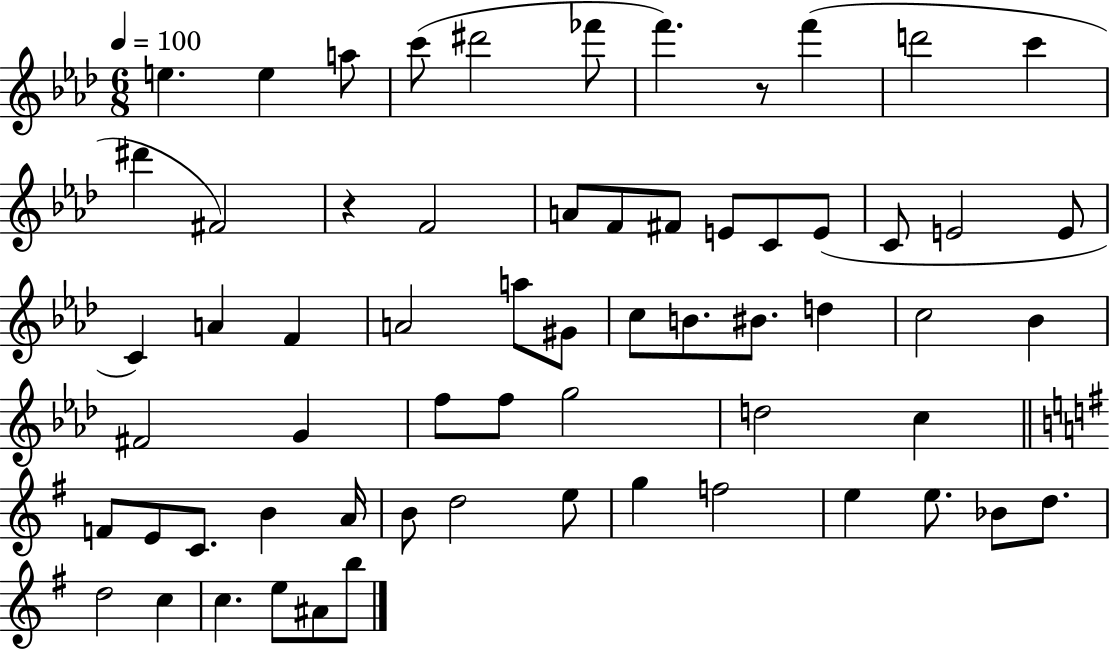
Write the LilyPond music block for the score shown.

{
  \clef treble
  \numericTimeSignature
  \time 6/8
  \key aes \major
  \tempo 4 = 100
  e''4. e''4 a''8 | c'''8( dis'''2 fes'''8 | f'''4.) r8 f'''4( | d'''2 c'''4 | \break dis'''4 fis'2) | r4 f'2 | a'8 f'8 fis'8 e'8 c'8 e'8( | c'8 e'2 e'8 | \break c'4) a'4 f'4 | a'2 a''8 gis'8 | c''8 b'8. bis'8. d''4 | c''2 bes'4 | \break fis'2 g'4 | f''8 f''8 g''2 | d''2 c''4 | \bar "||" \break \key g \major f'8 e'8 c'8. b'4 a'16 | b'8 d''2 e''8 | g''4 f''2 | e''4 e''8. bes'8 d''8. | \break d''2 c''4 | c''4. e''8 ais'8 b''8 | \bar "|."
}